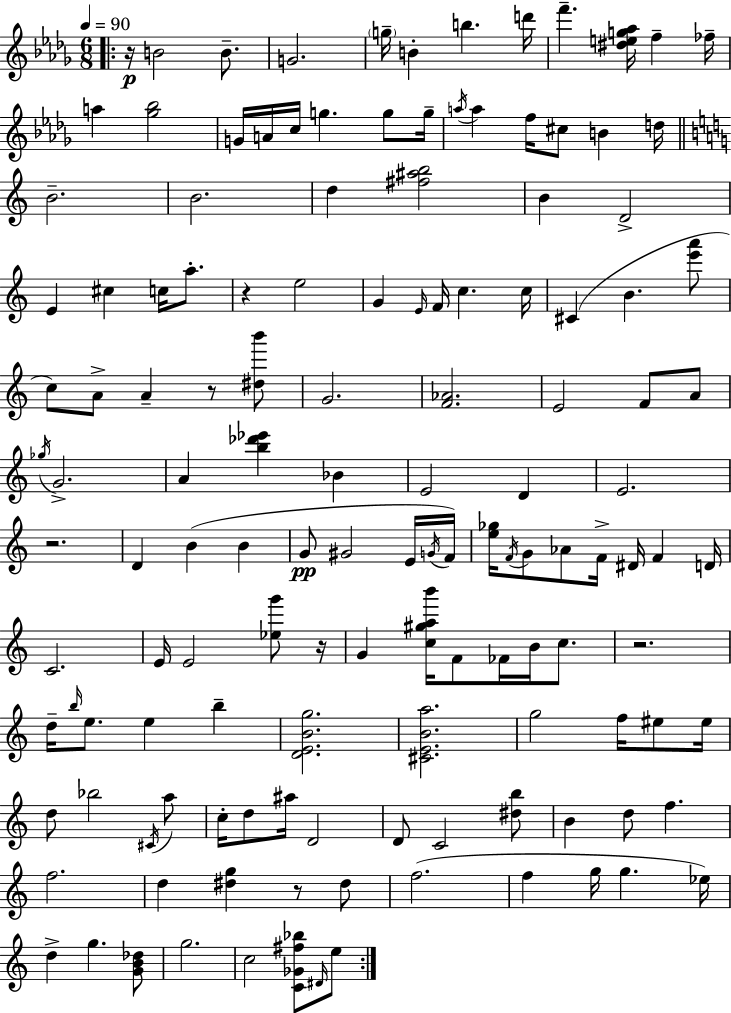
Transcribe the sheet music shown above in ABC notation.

X:1
T:
M:6/8
L:1/8
Q:1/4=90
K:Bbm
|: !p!z/2 =B4 !tenuto!=B3/2 | =G6 | !tenuto!=g/2 .=B2 =b3 =d'/2 | !tenuto!f'3 [^d=e=ga]/2 !tenuto!f2 !tenuto!_f/2 |
=a2 [gb]4 | =G/2 =A/2 c/2 =g3 =g !tenuto!=g/2 | {/=a/2} =a2 f/2 ^c =B2 =d/2 ||
K:C
!tenuto!B6 | B6 | d2 [^f^ab]4 | B2 !accent!D4 |
E2 ^c2 =c/2 .a3/2 | z2 e4 | G2 {E/2} F/2 c3 c/2 | (^C2 B3 [e'a'] |
c) !accent!A !tenuto!A2 z [^db'] | G6 | [F_A]6 | E4 F A |
{/_g/2} !accent!=G6 | A2 [b_d'_e']2 _B2 | E4 D2 | E6 |
z6 | D2 (B2 B2 | !pp!G ^G4 E/2 {/=G/2} F/2) | [e_g]/2 {/F/2} =G _A !accent!F/2 ^D/2 F2 =D/2 |
C6 | E/2 E4 [_eg'] z/2 | G2 [c^gab']/2 F _F/2 B/2 c3/2 | z6 |
!tenuto!d/2 {b/2} e3/2 e2 !tenuto!b2 | [DEBg]6 | [^CEBa]6 | g4 f/2 ^e ^e/2 |
d _b4 {/^C/2} a | .c/2 d ^a/2 D4 | D C4 [^db] | B2 d f3 |
f6 | d2 [^dg]2 z ^d | (f6 | f2 g/2 g3 _e/2) |
!accent!d2 g3 [GB_d] | g6 | c4 [C_G^f_b] {^D/2} e :|